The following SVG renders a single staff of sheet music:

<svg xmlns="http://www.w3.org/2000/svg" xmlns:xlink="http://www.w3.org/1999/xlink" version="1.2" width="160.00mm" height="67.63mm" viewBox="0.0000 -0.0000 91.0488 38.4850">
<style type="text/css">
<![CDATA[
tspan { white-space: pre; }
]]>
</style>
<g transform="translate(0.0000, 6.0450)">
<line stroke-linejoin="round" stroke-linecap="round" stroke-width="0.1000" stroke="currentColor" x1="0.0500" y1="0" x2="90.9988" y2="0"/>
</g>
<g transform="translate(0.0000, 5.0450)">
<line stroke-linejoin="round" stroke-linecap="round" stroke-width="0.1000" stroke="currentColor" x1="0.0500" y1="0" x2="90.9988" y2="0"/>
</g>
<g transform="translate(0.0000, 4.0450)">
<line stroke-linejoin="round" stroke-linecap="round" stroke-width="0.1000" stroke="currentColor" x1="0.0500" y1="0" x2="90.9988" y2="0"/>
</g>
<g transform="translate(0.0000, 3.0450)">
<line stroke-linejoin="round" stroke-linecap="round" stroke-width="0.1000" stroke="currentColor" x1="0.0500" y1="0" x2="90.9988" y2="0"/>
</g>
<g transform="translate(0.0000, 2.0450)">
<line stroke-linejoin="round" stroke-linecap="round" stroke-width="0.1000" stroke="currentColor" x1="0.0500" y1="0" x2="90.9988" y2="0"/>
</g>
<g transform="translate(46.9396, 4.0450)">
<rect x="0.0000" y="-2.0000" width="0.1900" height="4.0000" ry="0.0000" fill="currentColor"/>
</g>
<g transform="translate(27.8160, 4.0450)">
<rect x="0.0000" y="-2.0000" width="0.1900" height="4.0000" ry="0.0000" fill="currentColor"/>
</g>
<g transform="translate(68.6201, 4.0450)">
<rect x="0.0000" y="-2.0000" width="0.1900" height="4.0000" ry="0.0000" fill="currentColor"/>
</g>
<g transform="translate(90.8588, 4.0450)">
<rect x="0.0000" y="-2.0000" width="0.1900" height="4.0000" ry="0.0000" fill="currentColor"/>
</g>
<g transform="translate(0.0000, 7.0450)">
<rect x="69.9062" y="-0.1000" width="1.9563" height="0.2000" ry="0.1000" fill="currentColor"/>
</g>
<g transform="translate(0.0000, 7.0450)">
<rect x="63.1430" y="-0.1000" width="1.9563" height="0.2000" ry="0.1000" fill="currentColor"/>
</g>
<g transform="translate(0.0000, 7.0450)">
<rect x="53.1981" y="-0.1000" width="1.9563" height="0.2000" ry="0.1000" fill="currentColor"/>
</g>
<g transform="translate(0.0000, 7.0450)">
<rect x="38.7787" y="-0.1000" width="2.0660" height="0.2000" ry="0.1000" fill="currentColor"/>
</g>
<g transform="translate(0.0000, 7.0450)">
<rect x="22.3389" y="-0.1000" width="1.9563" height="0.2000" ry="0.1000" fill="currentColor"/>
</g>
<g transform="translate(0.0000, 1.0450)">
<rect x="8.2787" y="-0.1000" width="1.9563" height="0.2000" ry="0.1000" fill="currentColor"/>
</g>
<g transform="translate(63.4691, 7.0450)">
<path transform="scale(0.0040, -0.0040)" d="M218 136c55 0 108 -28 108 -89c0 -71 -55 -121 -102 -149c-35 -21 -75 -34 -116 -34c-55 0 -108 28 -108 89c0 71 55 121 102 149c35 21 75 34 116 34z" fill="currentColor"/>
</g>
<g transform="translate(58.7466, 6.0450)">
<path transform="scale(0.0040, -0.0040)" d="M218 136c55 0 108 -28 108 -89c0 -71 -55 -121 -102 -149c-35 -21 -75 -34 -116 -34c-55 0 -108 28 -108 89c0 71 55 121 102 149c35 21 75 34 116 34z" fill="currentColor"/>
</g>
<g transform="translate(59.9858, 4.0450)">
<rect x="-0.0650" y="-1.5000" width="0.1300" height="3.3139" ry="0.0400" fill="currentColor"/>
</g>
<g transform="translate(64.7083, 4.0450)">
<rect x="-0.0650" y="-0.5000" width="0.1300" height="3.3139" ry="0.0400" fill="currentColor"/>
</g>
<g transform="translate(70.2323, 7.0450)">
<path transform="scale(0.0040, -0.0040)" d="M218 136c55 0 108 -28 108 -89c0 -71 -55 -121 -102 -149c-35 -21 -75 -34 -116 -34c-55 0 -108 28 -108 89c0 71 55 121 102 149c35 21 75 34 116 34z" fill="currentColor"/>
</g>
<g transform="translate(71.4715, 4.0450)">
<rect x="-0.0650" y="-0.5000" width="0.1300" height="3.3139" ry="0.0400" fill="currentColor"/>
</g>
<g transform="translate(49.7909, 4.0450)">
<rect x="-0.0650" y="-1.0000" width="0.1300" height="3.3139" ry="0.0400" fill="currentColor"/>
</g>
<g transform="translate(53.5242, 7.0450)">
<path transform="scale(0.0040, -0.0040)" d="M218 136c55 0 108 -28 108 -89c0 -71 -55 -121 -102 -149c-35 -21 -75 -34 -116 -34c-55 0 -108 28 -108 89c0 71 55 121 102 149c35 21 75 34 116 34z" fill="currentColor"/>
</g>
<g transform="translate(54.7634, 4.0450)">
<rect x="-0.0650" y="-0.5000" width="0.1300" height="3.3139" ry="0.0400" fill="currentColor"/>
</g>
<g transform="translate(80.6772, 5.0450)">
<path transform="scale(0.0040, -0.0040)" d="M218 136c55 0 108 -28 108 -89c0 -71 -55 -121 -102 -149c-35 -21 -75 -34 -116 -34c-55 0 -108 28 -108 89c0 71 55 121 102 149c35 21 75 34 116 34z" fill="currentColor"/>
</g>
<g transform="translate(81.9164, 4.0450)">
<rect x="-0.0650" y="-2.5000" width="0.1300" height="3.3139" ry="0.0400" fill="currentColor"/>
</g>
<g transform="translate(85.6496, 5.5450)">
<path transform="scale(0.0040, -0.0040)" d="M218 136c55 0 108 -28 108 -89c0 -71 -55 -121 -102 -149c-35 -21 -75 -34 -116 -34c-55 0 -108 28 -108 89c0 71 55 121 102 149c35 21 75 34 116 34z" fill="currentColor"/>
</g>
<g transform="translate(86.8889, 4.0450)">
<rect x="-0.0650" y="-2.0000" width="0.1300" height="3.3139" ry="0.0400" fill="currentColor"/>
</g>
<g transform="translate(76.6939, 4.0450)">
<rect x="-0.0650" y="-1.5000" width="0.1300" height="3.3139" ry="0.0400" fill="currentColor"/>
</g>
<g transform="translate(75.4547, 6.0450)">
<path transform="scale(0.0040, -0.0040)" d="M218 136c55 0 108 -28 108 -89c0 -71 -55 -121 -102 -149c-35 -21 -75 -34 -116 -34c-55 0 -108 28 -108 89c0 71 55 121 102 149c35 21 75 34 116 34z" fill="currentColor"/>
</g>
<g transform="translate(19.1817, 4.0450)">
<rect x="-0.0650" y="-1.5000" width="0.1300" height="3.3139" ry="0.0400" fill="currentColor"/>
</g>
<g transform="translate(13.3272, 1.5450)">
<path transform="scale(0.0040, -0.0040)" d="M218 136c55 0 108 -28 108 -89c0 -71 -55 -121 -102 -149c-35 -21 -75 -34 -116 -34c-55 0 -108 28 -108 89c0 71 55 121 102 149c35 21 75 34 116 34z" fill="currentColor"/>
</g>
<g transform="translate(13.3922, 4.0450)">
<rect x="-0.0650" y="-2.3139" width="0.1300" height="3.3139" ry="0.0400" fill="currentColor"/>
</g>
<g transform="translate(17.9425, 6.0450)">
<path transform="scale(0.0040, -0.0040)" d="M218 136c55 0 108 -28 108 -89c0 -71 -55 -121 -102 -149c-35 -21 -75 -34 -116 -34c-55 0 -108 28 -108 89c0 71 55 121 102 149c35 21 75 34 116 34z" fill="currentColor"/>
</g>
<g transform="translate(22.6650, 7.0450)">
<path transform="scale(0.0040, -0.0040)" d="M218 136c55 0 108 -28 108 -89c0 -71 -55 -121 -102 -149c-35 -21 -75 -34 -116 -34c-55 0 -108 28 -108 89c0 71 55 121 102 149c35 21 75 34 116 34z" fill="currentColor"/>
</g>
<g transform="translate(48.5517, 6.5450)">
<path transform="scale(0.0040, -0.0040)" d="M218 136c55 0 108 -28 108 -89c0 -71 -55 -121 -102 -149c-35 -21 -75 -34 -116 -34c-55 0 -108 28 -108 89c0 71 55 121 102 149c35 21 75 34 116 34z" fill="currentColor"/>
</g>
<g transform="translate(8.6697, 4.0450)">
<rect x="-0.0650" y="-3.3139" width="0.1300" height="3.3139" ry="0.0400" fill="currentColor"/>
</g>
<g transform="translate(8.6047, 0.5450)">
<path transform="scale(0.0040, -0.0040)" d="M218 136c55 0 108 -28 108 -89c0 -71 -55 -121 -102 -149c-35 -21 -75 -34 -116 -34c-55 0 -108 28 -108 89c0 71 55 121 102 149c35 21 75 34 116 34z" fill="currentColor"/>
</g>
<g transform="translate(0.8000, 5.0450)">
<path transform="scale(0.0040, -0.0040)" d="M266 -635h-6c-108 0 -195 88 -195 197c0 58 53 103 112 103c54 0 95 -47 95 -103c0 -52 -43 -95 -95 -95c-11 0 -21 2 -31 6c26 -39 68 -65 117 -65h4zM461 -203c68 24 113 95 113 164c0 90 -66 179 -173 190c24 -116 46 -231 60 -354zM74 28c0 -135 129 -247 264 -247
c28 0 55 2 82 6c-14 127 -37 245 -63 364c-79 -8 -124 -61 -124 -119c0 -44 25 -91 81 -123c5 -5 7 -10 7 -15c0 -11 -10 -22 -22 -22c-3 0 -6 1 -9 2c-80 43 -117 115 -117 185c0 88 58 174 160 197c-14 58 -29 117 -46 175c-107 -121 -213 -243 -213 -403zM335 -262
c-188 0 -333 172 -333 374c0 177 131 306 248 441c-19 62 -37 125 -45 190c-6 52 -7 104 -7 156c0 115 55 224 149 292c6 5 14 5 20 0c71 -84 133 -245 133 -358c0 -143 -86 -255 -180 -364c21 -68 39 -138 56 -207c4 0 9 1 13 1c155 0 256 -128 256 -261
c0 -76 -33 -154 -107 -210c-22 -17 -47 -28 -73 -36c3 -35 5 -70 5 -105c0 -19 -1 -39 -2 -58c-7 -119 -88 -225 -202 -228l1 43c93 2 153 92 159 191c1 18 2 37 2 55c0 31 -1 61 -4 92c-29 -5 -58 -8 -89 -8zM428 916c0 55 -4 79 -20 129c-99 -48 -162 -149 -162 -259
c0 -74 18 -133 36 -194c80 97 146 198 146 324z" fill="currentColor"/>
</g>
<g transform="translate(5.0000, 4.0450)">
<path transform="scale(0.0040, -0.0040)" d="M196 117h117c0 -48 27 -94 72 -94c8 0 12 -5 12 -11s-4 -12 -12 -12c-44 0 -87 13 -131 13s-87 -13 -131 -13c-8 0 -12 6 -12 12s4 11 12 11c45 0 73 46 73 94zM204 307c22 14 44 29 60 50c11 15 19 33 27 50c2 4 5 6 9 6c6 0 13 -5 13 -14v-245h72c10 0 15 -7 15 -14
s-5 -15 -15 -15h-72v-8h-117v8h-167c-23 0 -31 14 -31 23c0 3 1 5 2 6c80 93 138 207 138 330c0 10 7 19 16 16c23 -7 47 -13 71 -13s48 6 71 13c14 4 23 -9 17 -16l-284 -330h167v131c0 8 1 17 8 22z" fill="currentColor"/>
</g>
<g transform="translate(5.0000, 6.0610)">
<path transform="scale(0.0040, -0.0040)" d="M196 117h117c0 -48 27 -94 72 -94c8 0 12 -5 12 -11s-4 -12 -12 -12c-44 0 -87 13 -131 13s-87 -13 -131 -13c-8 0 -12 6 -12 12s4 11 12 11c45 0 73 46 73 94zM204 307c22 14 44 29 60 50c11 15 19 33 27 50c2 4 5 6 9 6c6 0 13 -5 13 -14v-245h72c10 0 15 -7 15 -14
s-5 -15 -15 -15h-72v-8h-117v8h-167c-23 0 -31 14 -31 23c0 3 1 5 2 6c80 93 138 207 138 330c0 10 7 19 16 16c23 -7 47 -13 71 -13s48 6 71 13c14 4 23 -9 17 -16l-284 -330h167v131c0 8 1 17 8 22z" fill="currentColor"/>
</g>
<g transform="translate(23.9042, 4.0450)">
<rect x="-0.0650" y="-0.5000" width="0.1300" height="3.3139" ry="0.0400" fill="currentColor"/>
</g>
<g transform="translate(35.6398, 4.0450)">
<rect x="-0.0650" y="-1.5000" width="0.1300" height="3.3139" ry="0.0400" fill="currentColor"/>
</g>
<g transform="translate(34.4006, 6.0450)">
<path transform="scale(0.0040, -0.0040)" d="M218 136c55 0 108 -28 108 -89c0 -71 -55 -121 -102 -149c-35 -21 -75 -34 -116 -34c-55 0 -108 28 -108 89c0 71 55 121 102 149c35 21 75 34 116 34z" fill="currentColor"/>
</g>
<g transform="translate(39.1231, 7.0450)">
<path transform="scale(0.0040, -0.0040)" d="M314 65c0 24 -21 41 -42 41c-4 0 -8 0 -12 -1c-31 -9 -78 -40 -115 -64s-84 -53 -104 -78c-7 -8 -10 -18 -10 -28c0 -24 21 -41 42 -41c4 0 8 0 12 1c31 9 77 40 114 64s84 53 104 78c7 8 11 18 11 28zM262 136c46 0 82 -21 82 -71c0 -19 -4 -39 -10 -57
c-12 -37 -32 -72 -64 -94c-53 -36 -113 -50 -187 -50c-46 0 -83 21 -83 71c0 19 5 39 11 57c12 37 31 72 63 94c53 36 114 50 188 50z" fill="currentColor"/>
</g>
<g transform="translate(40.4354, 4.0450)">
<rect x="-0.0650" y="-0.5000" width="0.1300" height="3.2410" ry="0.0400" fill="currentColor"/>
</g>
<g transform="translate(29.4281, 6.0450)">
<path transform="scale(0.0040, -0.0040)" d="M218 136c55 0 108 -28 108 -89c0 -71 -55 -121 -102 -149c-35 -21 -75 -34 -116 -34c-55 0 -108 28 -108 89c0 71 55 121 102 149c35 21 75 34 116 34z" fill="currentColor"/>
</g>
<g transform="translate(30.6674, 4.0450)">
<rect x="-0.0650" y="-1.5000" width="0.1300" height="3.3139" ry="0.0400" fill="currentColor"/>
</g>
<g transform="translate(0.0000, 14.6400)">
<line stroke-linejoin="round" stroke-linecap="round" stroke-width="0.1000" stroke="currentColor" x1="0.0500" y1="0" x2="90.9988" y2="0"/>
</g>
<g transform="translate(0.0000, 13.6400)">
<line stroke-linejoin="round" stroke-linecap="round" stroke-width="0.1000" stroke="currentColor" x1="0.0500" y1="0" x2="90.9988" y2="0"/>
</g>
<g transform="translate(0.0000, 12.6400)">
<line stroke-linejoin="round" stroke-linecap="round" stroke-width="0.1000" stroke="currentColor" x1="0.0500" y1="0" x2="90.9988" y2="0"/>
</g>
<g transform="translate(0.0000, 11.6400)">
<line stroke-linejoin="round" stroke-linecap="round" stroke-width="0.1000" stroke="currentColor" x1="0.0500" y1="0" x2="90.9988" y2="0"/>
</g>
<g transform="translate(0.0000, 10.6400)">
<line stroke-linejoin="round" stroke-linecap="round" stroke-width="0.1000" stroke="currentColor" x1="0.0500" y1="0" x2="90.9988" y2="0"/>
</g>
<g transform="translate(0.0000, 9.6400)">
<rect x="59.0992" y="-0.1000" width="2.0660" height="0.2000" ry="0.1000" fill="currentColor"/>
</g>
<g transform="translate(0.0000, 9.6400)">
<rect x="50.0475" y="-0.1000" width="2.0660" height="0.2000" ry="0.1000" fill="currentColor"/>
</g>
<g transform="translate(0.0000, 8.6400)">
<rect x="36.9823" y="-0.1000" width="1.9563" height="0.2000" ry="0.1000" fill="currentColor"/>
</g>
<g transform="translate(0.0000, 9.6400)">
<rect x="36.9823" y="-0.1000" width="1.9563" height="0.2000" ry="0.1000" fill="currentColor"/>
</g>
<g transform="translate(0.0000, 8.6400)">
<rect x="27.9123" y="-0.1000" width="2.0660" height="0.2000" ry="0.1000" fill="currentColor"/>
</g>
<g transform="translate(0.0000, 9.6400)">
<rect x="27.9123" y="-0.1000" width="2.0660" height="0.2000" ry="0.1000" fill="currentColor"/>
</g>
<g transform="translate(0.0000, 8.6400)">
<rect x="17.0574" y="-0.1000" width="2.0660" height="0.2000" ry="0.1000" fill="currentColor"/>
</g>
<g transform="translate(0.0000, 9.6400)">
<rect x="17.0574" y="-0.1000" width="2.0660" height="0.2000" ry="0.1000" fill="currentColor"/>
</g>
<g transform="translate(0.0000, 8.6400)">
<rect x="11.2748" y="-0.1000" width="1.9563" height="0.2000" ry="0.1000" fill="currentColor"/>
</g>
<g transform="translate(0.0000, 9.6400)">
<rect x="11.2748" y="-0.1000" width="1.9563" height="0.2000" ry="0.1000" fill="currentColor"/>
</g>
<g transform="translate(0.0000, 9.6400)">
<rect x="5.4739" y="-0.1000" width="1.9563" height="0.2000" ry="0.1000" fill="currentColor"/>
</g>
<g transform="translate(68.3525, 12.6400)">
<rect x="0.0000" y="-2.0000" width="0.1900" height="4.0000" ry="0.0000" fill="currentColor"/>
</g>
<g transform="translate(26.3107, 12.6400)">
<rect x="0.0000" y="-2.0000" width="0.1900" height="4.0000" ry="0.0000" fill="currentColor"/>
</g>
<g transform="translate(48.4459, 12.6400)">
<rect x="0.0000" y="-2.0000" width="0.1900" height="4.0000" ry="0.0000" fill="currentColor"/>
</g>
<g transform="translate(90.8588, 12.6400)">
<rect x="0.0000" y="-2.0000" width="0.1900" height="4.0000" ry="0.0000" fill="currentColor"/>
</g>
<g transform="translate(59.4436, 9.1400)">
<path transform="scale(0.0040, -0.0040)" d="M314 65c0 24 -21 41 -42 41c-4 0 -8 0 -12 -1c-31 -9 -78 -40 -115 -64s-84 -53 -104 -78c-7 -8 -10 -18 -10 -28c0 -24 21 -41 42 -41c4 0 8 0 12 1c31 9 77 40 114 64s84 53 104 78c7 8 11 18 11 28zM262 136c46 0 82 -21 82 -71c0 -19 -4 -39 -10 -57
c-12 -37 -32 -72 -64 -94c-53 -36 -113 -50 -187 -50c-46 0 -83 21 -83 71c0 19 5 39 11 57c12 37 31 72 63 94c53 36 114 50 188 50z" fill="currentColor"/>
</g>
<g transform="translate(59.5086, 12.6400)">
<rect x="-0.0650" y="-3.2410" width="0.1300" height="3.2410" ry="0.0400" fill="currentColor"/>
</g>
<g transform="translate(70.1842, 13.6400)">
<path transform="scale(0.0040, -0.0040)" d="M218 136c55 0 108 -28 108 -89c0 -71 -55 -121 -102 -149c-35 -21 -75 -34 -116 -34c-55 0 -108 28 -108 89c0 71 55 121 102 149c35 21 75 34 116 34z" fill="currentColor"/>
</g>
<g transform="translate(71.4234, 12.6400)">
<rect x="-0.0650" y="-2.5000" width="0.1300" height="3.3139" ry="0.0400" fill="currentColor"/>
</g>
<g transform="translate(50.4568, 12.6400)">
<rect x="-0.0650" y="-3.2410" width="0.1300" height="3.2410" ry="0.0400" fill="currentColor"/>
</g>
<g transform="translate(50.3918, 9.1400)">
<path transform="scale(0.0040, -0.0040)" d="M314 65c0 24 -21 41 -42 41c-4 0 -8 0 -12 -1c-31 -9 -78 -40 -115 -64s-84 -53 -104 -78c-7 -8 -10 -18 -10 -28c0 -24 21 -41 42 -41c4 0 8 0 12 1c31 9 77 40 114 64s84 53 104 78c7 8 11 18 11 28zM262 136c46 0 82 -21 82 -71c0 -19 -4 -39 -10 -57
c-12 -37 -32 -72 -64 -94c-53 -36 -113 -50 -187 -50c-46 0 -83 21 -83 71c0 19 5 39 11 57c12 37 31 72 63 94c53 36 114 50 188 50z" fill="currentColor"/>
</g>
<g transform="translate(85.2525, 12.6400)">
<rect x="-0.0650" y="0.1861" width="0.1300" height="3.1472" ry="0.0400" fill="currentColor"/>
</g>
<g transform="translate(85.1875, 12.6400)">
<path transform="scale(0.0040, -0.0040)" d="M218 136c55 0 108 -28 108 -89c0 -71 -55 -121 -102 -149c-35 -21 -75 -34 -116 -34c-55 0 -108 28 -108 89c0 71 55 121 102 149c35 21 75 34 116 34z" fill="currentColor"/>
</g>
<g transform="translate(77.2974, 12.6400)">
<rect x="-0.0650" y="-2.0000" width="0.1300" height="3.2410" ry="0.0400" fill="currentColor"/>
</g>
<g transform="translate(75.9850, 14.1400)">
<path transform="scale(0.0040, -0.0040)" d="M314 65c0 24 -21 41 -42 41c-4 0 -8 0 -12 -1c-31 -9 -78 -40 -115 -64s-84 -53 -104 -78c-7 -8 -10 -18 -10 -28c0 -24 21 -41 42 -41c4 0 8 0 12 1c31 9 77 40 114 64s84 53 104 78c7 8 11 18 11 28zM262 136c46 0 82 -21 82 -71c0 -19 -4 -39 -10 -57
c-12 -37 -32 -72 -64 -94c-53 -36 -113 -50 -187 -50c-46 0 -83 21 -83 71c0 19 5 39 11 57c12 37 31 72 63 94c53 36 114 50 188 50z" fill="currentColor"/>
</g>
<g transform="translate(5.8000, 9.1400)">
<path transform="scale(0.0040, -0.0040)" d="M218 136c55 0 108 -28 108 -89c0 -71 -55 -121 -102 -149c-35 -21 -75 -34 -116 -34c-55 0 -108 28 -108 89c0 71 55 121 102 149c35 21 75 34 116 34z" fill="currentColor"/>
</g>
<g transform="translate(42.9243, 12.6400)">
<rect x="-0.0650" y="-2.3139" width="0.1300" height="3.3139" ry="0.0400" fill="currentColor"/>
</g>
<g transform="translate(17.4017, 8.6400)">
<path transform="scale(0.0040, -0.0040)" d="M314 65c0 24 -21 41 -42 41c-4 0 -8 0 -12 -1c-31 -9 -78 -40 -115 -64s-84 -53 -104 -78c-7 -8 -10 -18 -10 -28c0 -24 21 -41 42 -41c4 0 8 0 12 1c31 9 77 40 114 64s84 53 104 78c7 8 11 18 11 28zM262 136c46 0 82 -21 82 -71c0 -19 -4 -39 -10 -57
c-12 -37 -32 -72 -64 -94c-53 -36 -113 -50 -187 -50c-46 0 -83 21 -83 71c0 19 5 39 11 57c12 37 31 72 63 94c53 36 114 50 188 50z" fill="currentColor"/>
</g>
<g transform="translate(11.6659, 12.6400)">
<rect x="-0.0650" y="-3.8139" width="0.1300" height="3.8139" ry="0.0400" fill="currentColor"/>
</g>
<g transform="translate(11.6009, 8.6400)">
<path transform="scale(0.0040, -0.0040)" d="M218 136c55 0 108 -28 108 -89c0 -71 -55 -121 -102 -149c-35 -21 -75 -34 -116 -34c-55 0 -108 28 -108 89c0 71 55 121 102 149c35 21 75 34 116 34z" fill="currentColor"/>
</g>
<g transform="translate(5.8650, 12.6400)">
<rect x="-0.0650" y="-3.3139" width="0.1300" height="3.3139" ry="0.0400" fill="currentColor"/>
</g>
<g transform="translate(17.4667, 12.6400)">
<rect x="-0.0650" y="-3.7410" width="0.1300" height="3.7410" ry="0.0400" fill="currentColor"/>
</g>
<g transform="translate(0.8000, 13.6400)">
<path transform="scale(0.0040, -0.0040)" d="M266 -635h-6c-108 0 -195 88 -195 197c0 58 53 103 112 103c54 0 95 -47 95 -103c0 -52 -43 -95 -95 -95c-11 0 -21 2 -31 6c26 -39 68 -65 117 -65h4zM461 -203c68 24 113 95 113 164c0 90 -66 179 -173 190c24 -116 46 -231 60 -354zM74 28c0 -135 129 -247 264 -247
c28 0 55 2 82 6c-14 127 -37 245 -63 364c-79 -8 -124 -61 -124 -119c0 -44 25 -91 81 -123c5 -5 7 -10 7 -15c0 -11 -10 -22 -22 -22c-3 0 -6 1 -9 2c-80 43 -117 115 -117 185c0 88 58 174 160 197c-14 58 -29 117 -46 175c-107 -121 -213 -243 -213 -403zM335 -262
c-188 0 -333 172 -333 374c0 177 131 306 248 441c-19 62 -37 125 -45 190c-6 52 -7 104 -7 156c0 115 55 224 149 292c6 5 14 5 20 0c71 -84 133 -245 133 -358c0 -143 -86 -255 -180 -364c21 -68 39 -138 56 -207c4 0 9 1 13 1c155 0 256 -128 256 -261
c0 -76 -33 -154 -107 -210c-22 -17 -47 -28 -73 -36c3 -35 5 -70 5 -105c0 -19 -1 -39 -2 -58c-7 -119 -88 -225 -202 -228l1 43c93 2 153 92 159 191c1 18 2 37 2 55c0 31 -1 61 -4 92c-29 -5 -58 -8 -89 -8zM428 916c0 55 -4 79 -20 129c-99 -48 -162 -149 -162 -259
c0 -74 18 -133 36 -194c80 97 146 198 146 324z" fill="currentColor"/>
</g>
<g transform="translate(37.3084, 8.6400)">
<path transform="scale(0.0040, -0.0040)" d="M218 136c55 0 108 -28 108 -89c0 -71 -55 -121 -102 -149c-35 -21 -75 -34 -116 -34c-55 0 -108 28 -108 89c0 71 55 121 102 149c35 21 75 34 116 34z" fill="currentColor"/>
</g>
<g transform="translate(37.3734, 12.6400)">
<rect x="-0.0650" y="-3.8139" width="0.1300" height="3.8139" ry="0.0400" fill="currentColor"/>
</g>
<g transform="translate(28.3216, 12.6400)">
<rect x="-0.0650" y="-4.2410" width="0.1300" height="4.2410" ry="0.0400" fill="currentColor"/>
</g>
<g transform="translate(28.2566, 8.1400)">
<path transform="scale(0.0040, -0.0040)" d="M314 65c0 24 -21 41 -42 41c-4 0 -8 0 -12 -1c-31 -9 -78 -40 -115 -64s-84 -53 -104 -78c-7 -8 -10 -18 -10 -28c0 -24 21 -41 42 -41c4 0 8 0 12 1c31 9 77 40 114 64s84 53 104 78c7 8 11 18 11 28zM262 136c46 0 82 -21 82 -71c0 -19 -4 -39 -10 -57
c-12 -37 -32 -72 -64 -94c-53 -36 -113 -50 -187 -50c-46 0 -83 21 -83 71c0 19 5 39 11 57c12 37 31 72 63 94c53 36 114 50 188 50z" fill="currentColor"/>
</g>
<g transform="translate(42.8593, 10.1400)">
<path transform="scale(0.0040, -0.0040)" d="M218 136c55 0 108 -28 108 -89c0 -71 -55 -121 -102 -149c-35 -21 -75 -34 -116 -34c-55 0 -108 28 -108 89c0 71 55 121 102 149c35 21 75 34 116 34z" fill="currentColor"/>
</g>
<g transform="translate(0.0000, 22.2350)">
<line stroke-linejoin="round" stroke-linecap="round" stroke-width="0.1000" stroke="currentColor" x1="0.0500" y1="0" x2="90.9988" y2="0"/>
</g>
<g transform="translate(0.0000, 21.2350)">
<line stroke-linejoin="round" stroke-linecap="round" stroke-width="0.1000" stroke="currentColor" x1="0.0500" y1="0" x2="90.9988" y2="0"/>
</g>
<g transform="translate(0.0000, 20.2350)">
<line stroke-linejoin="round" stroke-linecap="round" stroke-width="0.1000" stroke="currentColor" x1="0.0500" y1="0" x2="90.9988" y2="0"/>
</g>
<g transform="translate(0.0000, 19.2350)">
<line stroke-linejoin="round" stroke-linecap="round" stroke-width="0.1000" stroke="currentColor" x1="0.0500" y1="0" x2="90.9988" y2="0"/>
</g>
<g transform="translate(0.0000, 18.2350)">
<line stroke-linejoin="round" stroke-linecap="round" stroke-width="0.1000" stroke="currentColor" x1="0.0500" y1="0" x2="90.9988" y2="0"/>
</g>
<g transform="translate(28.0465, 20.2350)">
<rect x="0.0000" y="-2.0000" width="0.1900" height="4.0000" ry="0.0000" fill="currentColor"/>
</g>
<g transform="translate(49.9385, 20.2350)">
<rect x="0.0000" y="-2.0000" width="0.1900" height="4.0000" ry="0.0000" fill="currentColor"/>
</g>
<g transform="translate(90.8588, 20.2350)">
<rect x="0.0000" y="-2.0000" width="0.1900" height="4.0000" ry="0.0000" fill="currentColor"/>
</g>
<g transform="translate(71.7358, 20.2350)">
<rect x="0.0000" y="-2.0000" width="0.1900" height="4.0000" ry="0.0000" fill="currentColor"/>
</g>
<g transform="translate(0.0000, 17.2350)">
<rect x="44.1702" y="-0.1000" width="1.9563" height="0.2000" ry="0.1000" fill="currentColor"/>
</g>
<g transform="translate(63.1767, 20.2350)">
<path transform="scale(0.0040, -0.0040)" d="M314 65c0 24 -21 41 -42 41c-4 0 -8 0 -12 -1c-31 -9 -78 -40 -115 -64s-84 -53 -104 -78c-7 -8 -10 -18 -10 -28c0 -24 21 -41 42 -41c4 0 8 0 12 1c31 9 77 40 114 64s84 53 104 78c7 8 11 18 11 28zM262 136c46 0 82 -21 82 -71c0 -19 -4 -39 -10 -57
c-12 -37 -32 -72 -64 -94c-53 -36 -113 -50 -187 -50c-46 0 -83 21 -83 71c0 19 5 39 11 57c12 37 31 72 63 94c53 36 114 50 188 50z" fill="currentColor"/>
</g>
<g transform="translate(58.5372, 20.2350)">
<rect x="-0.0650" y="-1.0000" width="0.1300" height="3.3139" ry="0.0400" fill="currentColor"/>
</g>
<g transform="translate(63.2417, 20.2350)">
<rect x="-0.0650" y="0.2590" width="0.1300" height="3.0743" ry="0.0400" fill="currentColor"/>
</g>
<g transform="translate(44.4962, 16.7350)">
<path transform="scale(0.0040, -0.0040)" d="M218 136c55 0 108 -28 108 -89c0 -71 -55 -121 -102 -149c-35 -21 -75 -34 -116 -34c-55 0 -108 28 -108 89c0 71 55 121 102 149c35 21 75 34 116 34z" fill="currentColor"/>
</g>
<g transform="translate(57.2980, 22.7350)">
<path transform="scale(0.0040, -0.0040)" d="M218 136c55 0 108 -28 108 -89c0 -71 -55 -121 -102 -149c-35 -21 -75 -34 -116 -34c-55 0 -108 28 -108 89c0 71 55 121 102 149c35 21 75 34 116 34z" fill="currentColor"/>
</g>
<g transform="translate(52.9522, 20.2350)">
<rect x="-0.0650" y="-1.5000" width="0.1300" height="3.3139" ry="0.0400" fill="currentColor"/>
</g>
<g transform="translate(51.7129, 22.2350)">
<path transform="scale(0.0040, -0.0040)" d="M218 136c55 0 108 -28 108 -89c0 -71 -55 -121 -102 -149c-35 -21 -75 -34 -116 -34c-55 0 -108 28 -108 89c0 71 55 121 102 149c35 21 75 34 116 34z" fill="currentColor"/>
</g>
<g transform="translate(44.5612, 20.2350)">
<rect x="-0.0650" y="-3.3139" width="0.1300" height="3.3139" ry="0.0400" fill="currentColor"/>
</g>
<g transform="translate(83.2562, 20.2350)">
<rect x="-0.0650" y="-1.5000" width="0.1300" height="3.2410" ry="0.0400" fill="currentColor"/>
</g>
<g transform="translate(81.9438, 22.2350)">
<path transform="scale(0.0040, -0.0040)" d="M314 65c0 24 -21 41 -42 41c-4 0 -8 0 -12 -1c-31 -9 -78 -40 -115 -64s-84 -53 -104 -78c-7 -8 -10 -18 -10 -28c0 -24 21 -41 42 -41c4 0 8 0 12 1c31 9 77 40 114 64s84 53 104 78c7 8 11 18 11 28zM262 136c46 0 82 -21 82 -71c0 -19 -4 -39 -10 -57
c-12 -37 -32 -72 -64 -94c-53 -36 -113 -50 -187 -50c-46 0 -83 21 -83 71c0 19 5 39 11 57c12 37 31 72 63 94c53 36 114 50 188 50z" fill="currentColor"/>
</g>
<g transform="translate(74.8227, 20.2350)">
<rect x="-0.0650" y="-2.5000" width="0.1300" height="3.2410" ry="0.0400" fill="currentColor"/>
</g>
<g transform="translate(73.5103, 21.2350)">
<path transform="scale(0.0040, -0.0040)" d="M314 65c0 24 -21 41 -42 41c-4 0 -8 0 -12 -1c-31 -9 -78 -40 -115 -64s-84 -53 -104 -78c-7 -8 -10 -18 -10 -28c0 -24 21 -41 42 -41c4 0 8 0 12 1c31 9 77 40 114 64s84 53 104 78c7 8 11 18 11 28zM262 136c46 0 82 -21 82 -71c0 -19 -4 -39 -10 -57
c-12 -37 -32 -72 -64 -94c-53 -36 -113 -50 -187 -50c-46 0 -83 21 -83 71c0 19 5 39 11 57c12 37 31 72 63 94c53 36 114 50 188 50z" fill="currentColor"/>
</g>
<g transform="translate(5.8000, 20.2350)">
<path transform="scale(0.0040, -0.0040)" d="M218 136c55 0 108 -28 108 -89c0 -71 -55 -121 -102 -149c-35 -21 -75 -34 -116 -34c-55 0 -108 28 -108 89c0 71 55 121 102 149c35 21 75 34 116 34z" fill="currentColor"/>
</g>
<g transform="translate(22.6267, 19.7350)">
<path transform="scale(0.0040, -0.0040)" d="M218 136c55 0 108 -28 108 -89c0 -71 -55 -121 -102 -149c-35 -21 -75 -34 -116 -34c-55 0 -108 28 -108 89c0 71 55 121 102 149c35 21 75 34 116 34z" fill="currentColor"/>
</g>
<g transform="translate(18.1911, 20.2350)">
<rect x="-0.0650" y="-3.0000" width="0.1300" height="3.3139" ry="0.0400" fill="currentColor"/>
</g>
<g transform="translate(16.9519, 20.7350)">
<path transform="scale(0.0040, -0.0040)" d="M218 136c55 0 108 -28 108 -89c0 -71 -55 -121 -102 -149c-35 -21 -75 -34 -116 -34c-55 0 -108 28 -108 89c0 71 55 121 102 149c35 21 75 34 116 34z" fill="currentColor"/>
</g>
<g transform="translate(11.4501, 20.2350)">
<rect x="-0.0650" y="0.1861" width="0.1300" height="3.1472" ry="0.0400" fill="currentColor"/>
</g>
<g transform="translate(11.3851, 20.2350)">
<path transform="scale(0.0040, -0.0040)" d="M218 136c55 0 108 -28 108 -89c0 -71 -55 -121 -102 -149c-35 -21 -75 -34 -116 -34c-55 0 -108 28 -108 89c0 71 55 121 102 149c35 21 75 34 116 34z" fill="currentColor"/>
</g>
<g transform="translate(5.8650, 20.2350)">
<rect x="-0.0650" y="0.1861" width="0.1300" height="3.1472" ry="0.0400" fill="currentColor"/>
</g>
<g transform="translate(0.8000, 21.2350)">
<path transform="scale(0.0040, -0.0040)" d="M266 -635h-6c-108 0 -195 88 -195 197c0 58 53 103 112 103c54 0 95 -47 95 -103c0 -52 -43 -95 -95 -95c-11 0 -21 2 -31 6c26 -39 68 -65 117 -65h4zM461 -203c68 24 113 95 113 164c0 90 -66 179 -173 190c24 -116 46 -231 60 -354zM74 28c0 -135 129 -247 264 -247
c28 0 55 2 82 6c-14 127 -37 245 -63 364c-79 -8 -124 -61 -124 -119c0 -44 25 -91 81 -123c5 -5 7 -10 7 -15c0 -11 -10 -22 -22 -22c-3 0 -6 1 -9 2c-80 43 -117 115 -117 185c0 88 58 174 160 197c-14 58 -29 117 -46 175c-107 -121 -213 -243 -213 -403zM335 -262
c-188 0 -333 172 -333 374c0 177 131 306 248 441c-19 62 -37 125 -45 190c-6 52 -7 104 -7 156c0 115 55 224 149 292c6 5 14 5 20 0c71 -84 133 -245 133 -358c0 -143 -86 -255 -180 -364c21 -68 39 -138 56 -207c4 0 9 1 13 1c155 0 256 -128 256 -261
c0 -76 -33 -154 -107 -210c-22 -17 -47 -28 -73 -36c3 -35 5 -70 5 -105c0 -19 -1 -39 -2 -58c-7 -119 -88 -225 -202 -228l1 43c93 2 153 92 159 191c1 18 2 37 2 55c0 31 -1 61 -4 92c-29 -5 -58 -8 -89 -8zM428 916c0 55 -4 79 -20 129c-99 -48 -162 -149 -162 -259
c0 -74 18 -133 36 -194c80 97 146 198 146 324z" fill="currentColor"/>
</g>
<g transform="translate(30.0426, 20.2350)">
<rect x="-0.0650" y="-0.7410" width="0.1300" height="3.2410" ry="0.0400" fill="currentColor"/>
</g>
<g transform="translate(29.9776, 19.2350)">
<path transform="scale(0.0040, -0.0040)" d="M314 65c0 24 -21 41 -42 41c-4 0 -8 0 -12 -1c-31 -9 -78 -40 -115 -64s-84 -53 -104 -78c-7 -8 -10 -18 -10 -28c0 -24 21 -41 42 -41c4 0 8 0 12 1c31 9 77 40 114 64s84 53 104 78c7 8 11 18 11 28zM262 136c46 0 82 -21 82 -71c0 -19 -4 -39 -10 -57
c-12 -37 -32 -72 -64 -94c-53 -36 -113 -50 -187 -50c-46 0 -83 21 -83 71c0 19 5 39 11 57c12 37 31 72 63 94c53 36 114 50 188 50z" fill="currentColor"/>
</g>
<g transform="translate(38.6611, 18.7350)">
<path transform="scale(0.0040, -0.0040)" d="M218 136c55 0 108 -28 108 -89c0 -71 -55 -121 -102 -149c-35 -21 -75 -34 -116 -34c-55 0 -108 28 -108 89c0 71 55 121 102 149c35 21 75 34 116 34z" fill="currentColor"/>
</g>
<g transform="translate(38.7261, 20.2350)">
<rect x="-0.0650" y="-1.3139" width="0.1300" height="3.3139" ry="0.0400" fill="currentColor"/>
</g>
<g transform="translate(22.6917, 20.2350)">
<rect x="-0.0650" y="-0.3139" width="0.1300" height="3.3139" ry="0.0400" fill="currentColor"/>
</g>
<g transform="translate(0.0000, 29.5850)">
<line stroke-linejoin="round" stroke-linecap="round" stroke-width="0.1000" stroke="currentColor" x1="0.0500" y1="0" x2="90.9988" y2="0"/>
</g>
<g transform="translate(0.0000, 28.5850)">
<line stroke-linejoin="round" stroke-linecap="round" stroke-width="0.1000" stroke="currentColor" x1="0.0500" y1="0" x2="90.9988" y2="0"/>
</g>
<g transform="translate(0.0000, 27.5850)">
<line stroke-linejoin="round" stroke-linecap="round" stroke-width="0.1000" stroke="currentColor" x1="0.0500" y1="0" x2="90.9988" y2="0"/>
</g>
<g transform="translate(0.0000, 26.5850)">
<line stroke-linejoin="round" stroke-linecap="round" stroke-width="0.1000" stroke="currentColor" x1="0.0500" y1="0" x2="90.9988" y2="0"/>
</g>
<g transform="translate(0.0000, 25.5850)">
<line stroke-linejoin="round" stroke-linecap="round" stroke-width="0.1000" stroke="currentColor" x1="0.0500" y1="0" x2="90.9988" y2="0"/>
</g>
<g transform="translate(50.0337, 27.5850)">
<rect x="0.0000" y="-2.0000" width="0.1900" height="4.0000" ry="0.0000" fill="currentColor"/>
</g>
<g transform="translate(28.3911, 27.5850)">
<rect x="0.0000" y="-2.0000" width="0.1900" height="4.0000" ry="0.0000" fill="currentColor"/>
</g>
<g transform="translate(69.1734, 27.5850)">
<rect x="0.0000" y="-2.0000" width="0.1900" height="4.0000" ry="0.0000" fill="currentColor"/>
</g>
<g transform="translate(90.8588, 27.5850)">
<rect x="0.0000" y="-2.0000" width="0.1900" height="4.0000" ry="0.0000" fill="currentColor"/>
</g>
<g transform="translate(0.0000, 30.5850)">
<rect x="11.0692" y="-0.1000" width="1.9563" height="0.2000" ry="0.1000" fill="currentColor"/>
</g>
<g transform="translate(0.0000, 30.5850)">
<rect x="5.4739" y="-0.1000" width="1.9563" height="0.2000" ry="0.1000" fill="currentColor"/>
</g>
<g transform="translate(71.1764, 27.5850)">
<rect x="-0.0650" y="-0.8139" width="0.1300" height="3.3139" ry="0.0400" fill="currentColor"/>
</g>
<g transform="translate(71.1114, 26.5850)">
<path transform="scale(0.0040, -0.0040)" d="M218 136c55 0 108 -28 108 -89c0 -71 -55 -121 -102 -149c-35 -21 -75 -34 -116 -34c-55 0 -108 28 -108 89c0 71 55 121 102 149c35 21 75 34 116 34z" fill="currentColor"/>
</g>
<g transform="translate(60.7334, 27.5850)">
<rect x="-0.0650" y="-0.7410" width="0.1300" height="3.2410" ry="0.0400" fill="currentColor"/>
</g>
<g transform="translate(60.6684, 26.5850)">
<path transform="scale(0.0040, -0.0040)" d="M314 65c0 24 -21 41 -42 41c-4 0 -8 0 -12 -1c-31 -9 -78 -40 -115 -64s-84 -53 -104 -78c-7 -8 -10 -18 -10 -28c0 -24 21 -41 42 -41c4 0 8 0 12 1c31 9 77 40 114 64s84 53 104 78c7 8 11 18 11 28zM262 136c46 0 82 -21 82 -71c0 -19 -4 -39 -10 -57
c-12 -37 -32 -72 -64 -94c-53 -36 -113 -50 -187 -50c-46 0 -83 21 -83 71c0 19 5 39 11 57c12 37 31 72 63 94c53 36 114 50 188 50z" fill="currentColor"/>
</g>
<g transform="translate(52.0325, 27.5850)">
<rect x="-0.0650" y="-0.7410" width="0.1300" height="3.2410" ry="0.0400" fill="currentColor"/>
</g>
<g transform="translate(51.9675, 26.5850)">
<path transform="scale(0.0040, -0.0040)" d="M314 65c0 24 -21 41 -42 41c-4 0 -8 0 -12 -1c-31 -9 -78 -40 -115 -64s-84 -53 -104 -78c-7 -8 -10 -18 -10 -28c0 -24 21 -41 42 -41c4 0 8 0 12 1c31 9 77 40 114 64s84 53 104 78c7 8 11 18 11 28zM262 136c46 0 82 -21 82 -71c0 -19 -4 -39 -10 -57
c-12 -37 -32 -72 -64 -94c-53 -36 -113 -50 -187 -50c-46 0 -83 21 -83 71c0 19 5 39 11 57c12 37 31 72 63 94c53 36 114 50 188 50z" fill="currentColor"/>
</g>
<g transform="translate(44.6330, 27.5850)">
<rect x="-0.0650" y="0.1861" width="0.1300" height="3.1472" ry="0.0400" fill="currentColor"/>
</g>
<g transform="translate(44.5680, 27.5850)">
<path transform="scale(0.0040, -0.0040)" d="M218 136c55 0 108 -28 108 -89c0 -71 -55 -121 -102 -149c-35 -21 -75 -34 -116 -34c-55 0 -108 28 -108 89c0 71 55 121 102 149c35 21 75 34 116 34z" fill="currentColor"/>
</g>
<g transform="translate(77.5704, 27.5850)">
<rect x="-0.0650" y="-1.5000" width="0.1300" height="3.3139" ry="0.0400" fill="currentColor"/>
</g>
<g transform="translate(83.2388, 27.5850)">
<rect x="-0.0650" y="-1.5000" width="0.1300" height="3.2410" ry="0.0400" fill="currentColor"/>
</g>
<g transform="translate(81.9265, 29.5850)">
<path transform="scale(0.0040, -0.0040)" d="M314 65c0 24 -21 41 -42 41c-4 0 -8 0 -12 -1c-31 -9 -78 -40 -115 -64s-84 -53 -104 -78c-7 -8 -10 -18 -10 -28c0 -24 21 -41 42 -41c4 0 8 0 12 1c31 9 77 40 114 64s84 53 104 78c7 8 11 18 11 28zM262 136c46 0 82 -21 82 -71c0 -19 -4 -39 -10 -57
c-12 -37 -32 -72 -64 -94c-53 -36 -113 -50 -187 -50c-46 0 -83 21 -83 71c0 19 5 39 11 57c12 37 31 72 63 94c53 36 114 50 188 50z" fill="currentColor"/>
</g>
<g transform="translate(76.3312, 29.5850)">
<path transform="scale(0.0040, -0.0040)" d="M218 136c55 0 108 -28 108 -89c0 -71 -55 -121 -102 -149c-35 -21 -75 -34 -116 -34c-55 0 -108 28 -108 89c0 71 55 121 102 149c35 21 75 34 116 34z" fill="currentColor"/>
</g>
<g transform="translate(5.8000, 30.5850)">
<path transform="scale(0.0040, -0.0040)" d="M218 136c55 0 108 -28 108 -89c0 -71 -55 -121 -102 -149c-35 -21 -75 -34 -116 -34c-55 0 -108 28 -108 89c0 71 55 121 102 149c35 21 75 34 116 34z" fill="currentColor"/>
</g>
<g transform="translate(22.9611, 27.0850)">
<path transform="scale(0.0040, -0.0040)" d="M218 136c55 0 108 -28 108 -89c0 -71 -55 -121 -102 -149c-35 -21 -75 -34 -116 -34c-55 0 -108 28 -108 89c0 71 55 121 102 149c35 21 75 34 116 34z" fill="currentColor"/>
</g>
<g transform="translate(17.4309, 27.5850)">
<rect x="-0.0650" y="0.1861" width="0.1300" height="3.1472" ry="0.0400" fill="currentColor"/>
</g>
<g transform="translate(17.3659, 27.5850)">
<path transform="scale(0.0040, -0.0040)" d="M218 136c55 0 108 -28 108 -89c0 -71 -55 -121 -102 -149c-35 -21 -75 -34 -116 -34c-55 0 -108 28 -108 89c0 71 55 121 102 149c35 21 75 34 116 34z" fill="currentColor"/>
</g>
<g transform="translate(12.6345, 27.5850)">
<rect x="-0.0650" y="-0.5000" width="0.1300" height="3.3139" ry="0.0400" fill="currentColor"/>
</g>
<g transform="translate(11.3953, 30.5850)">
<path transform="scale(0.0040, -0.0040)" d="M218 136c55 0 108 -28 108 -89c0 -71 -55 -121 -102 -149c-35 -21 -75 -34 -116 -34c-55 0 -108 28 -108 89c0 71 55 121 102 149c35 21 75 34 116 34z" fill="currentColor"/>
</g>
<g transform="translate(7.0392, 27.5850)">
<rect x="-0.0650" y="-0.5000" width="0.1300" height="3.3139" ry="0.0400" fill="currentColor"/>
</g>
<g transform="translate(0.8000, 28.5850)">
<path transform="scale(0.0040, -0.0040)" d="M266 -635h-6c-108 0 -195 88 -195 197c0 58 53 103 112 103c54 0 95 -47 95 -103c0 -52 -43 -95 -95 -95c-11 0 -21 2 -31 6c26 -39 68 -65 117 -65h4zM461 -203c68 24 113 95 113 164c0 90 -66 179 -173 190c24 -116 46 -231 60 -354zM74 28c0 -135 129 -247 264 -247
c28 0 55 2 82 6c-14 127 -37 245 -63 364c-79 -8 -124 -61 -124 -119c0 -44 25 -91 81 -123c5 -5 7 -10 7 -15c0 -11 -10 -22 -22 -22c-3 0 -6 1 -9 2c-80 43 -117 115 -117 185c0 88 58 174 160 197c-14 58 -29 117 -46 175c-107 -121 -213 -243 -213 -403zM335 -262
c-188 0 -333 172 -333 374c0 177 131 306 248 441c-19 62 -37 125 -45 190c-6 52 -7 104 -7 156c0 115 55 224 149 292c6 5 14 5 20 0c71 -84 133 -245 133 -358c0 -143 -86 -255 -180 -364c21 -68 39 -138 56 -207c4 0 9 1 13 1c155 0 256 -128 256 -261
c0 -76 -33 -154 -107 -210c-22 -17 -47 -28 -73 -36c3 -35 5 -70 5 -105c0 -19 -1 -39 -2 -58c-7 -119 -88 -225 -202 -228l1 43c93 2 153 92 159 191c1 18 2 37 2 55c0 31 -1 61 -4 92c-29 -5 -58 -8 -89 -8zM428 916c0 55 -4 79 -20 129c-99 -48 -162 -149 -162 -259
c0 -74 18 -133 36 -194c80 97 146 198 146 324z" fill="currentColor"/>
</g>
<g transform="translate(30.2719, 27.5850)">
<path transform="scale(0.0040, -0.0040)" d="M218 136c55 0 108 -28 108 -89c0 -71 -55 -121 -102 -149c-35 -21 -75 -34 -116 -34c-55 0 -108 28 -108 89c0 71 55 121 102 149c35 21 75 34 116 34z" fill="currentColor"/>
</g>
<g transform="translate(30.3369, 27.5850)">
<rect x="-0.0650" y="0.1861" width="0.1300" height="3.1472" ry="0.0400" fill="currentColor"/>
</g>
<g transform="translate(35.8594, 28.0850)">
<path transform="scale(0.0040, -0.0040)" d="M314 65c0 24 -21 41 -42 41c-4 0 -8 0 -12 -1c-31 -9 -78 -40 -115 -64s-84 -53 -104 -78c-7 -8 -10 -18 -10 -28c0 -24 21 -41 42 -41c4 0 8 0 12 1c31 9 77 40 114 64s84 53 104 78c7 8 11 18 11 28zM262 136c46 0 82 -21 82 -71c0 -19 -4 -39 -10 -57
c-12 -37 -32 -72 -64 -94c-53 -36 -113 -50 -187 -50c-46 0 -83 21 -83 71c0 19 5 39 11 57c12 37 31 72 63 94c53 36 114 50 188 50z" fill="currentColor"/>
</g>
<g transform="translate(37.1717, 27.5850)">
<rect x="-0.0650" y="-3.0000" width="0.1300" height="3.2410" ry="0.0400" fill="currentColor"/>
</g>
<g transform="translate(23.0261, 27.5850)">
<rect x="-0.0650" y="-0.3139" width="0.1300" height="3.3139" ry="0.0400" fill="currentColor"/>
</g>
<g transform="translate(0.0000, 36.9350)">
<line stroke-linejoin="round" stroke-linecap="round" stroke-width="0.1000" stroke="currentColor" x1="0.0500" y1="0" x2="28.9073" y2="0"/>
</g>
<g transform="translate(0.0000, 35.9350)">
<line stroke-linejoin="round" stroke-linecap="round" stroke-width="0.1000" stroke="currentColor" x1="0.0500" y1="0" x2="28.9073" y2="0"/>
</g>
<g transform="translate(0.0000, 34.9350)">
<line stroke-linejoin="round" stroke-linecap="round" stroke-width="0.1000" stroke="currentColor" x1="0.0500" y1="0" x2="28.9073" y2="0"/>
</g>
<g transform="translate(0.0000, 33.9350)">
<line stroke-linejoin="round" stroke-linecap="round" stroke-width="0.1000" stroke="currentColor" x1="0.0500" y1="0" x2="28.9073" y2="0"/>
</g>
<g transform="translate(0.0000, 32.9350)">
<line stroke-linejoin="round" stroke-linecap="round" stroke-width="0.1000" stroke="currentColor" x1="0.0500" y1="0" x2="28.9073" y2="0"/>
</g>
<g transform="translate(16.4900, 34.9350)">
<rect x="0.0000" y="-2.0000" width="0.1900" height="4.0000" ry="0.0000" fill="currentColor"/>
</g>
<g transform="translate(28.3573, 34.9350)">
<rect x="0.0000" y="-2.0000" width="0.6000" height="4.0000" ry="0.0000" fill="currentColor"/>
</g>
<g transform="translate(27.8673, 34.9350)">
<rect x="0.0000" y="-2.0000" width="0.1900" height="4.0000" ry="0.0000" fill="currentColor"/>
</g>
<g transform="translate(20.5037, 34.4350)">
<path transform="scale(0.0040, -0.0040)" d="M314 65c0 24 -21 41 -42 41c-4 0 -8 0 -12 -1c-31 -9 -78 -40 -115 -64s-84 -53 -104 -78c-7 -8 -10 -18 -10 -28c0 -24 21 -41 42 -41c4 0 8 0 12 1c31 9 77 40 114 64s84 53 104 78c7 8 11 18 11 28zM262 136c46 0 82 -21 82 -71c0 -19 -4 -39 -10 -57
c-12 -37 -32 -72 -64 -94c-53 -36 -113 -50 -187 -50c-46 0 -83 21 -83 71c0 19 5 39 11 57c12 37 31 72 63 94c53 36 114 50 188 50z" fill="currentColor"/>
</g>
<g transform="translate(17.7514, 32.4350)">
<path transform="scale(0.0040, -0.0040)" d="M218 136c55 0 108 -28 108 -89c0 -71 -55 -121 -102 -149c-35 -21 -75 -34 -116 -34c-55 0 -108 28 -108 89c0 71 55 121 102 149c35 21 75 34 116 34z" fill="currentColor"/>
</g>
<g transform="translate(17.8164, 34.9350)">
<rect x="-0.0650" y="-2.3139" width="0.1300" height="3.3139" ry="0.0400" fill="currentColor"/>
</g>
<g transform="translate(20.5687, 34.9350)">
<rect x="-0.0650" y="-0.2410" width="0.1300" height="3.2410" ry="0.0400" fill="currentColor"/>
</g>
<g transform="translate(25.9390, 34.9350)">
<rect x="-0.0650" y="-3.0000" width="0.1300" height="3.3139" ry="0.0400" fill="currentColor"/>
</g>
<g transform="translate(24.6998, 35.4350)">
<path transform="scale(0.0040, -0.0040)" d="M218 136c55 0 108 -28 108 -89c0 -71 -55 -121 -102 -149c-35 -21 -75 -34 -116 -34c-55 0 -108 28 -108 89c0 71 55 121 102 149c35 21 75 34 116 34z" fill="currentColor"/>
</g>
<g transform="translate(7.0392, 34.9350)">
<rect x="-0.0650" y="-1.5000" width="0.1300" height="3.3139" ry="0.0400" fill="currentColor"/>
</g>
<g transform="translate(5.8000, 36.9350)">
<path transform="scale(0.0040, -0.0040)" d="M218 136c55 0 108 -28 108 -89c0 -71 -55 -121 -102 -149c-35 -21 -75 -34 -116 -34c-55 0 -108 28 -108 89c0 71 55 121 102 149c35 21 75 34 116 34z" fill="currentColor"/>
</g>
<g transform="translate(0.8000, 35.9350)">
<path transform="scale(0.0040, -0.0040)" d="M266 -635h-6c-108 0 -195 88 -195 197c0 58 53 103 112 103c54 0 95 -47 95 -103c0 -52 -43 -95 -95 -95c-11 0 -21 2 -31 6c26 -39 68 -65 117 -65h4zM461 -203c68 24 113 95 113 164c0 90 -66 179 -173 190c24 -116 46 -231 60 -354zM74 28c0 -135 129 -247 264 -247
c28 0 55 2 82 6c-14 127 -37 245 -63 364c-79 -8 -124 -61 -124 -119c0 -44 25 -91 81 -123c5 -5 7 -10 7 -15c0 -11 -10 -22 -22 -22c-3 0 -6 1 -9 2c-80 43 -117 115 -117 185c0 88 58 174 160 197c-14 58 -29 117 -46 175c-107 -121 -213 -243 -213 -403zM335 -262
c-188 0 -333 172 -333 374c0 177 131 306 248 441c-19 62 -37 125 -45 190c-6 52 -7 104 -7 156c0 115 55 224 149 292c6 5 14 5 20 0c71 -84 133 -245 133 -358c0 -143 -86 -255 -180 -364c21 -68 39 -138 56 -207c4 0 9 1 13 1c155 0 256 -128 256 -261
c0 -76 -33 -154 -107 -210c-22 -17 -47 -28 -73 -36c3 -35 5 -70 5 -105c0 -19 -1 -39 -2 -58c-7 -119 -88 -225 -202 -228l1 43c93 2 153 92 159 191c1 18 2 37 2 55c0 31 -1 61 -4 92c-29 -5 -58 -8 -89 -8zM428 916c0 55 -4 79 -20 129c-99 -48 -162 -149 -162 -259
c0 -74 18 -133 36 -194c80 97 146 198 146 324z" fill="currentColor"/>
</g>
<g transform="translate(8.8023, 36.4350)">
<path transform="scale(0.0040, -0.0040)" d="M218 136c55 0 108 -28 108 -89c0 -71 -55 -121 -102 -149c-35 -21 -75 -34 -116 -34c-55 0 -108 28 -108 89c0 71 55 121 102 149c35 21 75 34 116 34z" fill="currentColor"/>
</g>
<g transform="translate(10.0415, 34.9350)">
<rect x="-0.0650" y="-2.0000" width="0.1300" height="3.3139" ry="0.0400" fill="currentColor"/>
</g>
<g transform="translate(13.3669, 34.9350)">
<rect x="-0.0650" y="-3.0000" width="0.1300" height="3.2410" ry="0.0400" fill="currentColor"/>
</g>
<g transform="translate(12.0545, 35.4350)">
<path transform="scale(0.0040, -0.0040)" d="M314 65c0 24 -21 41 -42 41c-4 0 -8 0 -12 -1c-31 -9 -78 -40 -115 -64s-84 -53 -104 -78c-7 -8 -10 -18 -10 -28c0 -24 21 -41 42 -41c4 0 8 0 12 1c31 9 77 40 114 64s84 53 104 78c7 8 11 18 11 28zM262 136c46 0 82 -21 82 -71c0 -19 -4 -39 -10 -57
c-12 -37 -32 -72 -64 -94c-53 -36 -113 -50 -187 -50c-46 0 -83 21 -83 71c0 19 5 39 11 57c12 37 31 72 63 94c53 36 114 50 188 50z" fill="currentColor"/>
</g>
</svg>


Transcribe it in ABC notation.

X:1
T:
M:4/4
L:1/8
K:C
b2 g2 E2 C2 | E2 E2 C4 | D2 C2 E2 C2 | C2 E2 G2 F2 |
b2 c'2 c'4 | d'4 c'2 g2 | b4 b4 | G2 F4 B2 |
B2 B2 A2 c2 | d4 e2 b2 | E2 D2 B4 | G4 E4 |
C2 C2 B2 c2 | B2 A4 B2 | d4 d4 | d2 E2 E4 |
E2 F2 A4 | g2 c4 A2 |]